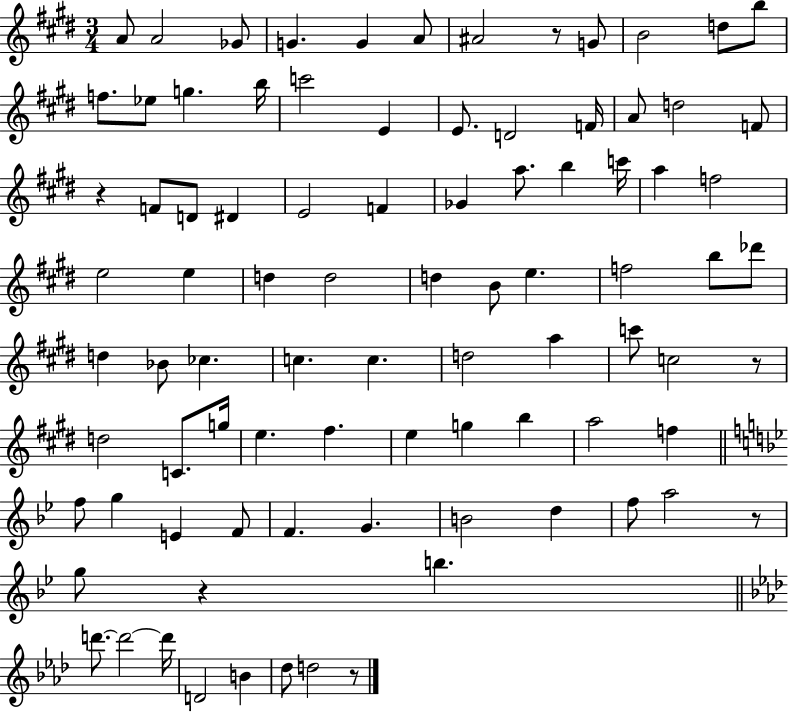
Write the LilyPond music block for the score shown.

{
  \clef treble
  \numericTimeSignature
  \time 3/4
  \key e \major
  a'8 a'2 ges'8 | g'4. g'4 a'8 | ais'2 r8 g'8 | b'2 d''8 b''8 | \break f''8. ees''8 g''4. b''16 | c'''2 e'4 | e'8. d'2 f'16 | a'8 d''2 f'8 | \break r4 f'8 d'8 dis'4 | e'2 f'4 | ges'4 a''8. b''4 c'''16 | a''4 f''2 | \break e''2 e''4 | d''4 d''2 | d''4 b'8 e''4. | f''2 b''8 des'''8 | \break d''4 bes'8 ces''4. | c''4. c''4. | d''2 a''4 | c'''8 c''2 r8 | \break d''2 c'8. g''16 | e''4. fis''4. | e''4 g''4 b''4 | a''2 f''4 | \break \bar "||" \break \key g \minor f''8 g''4 e'4 f'8 | f'4. g'4. | b'2 d''4 | f''8 a''2 r8 | \break g''8 r4 b''4. | \bar "||" \break \key f \minor d'''8.~ d'''2~ d'''16 | d'2 b'4 | des''8 d''2 r8 | \bar "|."
}